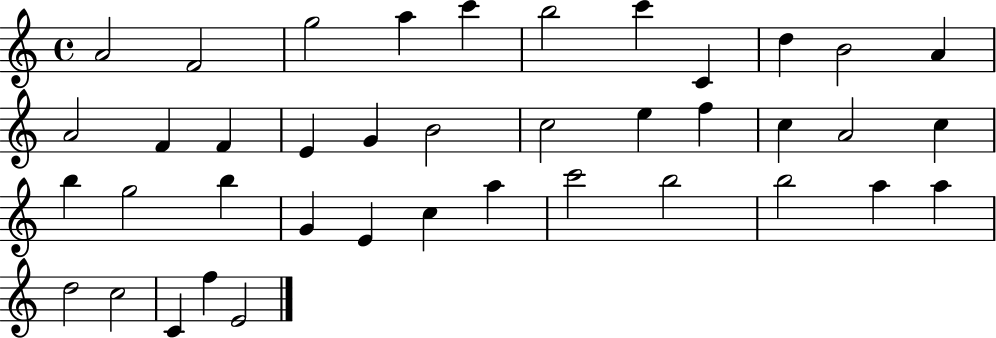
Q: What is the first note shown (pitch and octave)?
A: A4